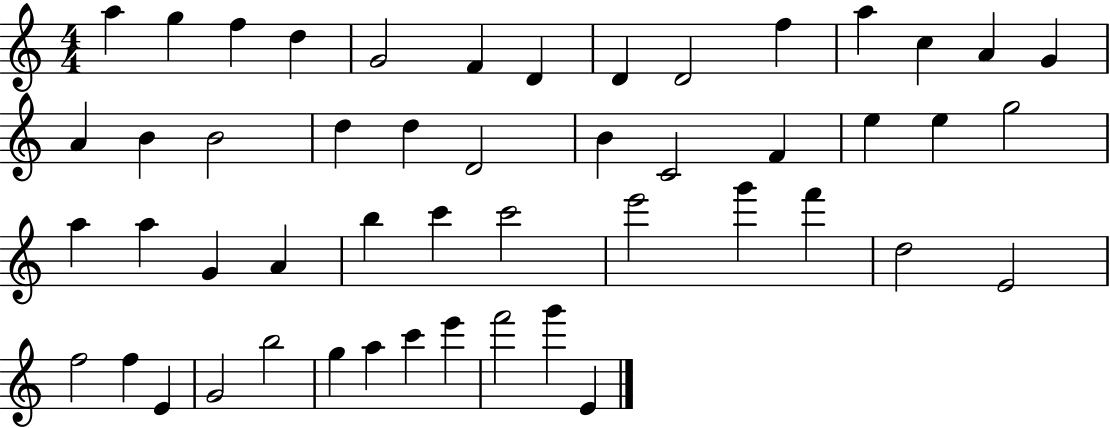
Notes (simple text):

A5/q G5/q F5/q D5/q G4/h F4/q D4/q D4/q D4/h F5/q A5/q C5/q A4/q G4/q A4/q B4/q B4/h D5/q D5/q D4/h B4/q C4/h F4/q E5/q E5/q G5/h A5/q A5/q G4/q A4/q B5/q C6/q C6/h E6/h G6/q F6/q D5/h E4/h F5/h F5/q E4/q G4/h B5/h G5/q A5/q C6/q E6/q F6/h G6/q E4/q